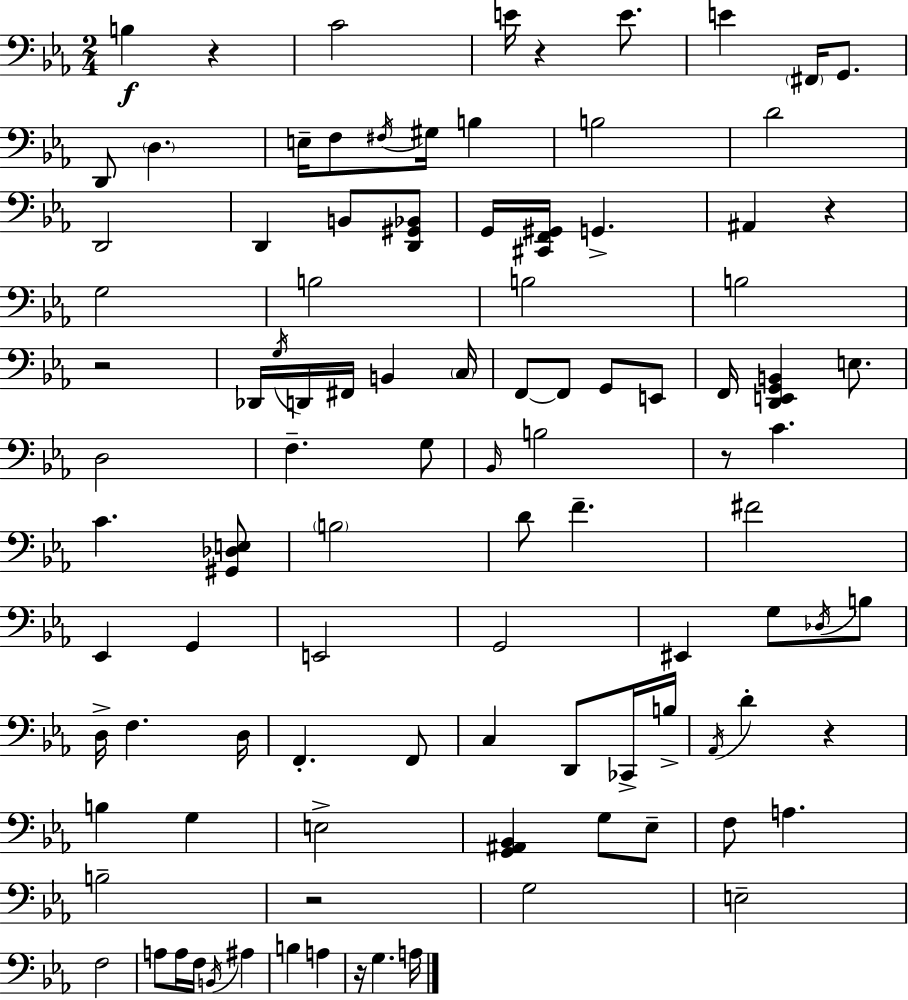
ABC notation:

X:1
T:
M:2/4
L:1/8
K:Cm clef=bass
!f!=B,2 z2 | C4 | =E/2 z2 =E3/2 | =E2 ^F,,/2 G,,3/2 |
D,, D,3 | !tenuto!=E,/2 F, {/^F,/2} ^G,/2 =B,2 | =B,4 | D4 |
D,,4 | D,,2 =B,, [D,,^G,,_B,,] | G,,/2 [^C,,F,,^G,,]/2 !accent!=G,,3 | ^A,,2 z2 |
G,4 | =B,4 | =B,4 | =B,4 |
z4 | _D,,/2 {/G,/2} =D,,/2 ^F,,/2 =B,,2 C,/2 | F,,- F,, G,, =E,, | F,,/2 [D,,=E,,G,,=B,,]2 =E,3/2 |
D,4 | !tenuto!F,3 G, | {B,,/2} =B,4 | z C3 |
C3 [^G,,_D,=E,] | =B,4 | D !tenuto!F3 | ^F4 |
E,,2 G,,2 | =E,,4 | G,,4 | ^E,,2 G, {/_D,/2} =B, |
!accent!D,/2 F,3 D,/2 | .F,,3 F,, | C,2 D,, !accent!_C,,/2 !accent!=B,/2 | {/A,,/2} .D2 z2 |
=B,2 G,2 | !accent!=E,4 | [G,,^A,,B,,]2 G, !tenuto!E, | F, =A,3 |
!tenuto!=B,4 | z4 | G,4 | !tenuto!=E,4 |
F,4 | =A, =A,/2 F,/2 {/=B,,/2} ^A,2 | =B,2 =A,2 | z/2 G,3 =A,/2 |]